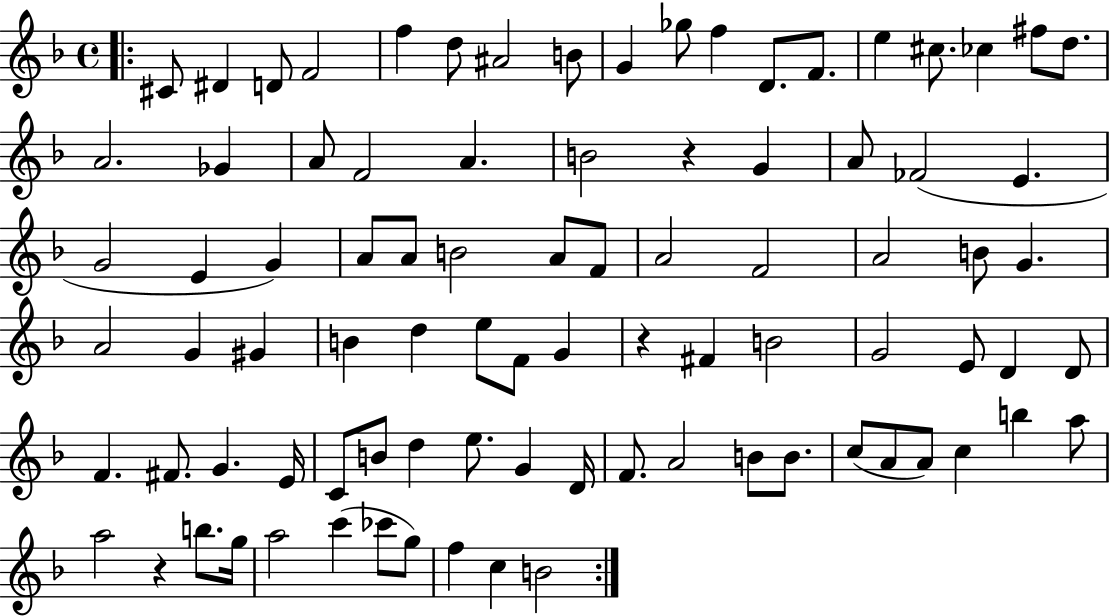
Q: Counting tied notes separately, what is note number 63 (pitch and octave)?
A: E5